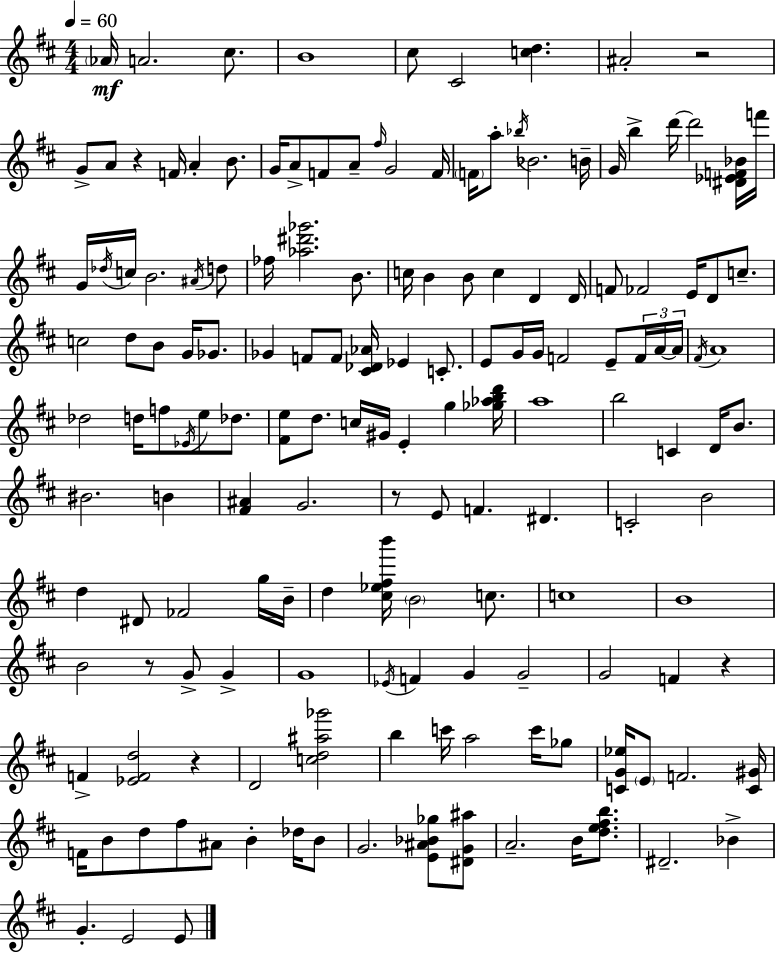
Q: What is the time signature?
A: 4/4